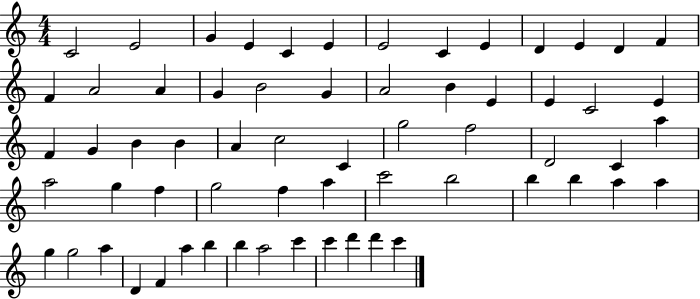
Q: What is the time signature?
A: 4/4